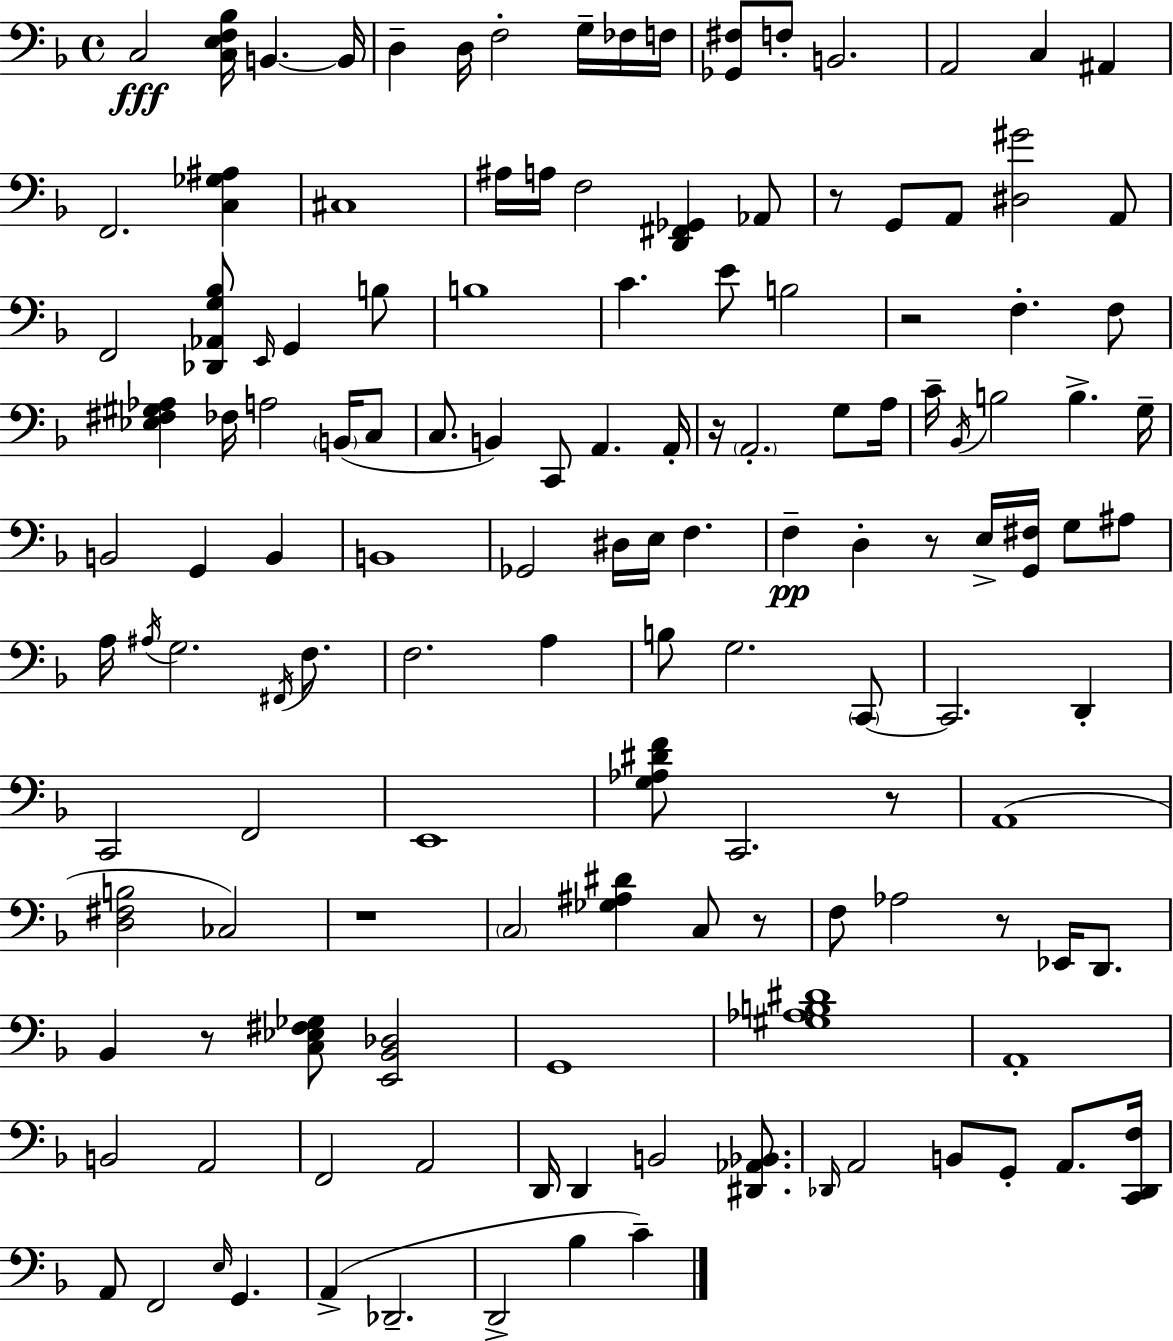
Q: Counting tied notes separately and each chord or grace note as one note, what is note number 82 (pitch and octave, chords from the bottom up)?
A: C2